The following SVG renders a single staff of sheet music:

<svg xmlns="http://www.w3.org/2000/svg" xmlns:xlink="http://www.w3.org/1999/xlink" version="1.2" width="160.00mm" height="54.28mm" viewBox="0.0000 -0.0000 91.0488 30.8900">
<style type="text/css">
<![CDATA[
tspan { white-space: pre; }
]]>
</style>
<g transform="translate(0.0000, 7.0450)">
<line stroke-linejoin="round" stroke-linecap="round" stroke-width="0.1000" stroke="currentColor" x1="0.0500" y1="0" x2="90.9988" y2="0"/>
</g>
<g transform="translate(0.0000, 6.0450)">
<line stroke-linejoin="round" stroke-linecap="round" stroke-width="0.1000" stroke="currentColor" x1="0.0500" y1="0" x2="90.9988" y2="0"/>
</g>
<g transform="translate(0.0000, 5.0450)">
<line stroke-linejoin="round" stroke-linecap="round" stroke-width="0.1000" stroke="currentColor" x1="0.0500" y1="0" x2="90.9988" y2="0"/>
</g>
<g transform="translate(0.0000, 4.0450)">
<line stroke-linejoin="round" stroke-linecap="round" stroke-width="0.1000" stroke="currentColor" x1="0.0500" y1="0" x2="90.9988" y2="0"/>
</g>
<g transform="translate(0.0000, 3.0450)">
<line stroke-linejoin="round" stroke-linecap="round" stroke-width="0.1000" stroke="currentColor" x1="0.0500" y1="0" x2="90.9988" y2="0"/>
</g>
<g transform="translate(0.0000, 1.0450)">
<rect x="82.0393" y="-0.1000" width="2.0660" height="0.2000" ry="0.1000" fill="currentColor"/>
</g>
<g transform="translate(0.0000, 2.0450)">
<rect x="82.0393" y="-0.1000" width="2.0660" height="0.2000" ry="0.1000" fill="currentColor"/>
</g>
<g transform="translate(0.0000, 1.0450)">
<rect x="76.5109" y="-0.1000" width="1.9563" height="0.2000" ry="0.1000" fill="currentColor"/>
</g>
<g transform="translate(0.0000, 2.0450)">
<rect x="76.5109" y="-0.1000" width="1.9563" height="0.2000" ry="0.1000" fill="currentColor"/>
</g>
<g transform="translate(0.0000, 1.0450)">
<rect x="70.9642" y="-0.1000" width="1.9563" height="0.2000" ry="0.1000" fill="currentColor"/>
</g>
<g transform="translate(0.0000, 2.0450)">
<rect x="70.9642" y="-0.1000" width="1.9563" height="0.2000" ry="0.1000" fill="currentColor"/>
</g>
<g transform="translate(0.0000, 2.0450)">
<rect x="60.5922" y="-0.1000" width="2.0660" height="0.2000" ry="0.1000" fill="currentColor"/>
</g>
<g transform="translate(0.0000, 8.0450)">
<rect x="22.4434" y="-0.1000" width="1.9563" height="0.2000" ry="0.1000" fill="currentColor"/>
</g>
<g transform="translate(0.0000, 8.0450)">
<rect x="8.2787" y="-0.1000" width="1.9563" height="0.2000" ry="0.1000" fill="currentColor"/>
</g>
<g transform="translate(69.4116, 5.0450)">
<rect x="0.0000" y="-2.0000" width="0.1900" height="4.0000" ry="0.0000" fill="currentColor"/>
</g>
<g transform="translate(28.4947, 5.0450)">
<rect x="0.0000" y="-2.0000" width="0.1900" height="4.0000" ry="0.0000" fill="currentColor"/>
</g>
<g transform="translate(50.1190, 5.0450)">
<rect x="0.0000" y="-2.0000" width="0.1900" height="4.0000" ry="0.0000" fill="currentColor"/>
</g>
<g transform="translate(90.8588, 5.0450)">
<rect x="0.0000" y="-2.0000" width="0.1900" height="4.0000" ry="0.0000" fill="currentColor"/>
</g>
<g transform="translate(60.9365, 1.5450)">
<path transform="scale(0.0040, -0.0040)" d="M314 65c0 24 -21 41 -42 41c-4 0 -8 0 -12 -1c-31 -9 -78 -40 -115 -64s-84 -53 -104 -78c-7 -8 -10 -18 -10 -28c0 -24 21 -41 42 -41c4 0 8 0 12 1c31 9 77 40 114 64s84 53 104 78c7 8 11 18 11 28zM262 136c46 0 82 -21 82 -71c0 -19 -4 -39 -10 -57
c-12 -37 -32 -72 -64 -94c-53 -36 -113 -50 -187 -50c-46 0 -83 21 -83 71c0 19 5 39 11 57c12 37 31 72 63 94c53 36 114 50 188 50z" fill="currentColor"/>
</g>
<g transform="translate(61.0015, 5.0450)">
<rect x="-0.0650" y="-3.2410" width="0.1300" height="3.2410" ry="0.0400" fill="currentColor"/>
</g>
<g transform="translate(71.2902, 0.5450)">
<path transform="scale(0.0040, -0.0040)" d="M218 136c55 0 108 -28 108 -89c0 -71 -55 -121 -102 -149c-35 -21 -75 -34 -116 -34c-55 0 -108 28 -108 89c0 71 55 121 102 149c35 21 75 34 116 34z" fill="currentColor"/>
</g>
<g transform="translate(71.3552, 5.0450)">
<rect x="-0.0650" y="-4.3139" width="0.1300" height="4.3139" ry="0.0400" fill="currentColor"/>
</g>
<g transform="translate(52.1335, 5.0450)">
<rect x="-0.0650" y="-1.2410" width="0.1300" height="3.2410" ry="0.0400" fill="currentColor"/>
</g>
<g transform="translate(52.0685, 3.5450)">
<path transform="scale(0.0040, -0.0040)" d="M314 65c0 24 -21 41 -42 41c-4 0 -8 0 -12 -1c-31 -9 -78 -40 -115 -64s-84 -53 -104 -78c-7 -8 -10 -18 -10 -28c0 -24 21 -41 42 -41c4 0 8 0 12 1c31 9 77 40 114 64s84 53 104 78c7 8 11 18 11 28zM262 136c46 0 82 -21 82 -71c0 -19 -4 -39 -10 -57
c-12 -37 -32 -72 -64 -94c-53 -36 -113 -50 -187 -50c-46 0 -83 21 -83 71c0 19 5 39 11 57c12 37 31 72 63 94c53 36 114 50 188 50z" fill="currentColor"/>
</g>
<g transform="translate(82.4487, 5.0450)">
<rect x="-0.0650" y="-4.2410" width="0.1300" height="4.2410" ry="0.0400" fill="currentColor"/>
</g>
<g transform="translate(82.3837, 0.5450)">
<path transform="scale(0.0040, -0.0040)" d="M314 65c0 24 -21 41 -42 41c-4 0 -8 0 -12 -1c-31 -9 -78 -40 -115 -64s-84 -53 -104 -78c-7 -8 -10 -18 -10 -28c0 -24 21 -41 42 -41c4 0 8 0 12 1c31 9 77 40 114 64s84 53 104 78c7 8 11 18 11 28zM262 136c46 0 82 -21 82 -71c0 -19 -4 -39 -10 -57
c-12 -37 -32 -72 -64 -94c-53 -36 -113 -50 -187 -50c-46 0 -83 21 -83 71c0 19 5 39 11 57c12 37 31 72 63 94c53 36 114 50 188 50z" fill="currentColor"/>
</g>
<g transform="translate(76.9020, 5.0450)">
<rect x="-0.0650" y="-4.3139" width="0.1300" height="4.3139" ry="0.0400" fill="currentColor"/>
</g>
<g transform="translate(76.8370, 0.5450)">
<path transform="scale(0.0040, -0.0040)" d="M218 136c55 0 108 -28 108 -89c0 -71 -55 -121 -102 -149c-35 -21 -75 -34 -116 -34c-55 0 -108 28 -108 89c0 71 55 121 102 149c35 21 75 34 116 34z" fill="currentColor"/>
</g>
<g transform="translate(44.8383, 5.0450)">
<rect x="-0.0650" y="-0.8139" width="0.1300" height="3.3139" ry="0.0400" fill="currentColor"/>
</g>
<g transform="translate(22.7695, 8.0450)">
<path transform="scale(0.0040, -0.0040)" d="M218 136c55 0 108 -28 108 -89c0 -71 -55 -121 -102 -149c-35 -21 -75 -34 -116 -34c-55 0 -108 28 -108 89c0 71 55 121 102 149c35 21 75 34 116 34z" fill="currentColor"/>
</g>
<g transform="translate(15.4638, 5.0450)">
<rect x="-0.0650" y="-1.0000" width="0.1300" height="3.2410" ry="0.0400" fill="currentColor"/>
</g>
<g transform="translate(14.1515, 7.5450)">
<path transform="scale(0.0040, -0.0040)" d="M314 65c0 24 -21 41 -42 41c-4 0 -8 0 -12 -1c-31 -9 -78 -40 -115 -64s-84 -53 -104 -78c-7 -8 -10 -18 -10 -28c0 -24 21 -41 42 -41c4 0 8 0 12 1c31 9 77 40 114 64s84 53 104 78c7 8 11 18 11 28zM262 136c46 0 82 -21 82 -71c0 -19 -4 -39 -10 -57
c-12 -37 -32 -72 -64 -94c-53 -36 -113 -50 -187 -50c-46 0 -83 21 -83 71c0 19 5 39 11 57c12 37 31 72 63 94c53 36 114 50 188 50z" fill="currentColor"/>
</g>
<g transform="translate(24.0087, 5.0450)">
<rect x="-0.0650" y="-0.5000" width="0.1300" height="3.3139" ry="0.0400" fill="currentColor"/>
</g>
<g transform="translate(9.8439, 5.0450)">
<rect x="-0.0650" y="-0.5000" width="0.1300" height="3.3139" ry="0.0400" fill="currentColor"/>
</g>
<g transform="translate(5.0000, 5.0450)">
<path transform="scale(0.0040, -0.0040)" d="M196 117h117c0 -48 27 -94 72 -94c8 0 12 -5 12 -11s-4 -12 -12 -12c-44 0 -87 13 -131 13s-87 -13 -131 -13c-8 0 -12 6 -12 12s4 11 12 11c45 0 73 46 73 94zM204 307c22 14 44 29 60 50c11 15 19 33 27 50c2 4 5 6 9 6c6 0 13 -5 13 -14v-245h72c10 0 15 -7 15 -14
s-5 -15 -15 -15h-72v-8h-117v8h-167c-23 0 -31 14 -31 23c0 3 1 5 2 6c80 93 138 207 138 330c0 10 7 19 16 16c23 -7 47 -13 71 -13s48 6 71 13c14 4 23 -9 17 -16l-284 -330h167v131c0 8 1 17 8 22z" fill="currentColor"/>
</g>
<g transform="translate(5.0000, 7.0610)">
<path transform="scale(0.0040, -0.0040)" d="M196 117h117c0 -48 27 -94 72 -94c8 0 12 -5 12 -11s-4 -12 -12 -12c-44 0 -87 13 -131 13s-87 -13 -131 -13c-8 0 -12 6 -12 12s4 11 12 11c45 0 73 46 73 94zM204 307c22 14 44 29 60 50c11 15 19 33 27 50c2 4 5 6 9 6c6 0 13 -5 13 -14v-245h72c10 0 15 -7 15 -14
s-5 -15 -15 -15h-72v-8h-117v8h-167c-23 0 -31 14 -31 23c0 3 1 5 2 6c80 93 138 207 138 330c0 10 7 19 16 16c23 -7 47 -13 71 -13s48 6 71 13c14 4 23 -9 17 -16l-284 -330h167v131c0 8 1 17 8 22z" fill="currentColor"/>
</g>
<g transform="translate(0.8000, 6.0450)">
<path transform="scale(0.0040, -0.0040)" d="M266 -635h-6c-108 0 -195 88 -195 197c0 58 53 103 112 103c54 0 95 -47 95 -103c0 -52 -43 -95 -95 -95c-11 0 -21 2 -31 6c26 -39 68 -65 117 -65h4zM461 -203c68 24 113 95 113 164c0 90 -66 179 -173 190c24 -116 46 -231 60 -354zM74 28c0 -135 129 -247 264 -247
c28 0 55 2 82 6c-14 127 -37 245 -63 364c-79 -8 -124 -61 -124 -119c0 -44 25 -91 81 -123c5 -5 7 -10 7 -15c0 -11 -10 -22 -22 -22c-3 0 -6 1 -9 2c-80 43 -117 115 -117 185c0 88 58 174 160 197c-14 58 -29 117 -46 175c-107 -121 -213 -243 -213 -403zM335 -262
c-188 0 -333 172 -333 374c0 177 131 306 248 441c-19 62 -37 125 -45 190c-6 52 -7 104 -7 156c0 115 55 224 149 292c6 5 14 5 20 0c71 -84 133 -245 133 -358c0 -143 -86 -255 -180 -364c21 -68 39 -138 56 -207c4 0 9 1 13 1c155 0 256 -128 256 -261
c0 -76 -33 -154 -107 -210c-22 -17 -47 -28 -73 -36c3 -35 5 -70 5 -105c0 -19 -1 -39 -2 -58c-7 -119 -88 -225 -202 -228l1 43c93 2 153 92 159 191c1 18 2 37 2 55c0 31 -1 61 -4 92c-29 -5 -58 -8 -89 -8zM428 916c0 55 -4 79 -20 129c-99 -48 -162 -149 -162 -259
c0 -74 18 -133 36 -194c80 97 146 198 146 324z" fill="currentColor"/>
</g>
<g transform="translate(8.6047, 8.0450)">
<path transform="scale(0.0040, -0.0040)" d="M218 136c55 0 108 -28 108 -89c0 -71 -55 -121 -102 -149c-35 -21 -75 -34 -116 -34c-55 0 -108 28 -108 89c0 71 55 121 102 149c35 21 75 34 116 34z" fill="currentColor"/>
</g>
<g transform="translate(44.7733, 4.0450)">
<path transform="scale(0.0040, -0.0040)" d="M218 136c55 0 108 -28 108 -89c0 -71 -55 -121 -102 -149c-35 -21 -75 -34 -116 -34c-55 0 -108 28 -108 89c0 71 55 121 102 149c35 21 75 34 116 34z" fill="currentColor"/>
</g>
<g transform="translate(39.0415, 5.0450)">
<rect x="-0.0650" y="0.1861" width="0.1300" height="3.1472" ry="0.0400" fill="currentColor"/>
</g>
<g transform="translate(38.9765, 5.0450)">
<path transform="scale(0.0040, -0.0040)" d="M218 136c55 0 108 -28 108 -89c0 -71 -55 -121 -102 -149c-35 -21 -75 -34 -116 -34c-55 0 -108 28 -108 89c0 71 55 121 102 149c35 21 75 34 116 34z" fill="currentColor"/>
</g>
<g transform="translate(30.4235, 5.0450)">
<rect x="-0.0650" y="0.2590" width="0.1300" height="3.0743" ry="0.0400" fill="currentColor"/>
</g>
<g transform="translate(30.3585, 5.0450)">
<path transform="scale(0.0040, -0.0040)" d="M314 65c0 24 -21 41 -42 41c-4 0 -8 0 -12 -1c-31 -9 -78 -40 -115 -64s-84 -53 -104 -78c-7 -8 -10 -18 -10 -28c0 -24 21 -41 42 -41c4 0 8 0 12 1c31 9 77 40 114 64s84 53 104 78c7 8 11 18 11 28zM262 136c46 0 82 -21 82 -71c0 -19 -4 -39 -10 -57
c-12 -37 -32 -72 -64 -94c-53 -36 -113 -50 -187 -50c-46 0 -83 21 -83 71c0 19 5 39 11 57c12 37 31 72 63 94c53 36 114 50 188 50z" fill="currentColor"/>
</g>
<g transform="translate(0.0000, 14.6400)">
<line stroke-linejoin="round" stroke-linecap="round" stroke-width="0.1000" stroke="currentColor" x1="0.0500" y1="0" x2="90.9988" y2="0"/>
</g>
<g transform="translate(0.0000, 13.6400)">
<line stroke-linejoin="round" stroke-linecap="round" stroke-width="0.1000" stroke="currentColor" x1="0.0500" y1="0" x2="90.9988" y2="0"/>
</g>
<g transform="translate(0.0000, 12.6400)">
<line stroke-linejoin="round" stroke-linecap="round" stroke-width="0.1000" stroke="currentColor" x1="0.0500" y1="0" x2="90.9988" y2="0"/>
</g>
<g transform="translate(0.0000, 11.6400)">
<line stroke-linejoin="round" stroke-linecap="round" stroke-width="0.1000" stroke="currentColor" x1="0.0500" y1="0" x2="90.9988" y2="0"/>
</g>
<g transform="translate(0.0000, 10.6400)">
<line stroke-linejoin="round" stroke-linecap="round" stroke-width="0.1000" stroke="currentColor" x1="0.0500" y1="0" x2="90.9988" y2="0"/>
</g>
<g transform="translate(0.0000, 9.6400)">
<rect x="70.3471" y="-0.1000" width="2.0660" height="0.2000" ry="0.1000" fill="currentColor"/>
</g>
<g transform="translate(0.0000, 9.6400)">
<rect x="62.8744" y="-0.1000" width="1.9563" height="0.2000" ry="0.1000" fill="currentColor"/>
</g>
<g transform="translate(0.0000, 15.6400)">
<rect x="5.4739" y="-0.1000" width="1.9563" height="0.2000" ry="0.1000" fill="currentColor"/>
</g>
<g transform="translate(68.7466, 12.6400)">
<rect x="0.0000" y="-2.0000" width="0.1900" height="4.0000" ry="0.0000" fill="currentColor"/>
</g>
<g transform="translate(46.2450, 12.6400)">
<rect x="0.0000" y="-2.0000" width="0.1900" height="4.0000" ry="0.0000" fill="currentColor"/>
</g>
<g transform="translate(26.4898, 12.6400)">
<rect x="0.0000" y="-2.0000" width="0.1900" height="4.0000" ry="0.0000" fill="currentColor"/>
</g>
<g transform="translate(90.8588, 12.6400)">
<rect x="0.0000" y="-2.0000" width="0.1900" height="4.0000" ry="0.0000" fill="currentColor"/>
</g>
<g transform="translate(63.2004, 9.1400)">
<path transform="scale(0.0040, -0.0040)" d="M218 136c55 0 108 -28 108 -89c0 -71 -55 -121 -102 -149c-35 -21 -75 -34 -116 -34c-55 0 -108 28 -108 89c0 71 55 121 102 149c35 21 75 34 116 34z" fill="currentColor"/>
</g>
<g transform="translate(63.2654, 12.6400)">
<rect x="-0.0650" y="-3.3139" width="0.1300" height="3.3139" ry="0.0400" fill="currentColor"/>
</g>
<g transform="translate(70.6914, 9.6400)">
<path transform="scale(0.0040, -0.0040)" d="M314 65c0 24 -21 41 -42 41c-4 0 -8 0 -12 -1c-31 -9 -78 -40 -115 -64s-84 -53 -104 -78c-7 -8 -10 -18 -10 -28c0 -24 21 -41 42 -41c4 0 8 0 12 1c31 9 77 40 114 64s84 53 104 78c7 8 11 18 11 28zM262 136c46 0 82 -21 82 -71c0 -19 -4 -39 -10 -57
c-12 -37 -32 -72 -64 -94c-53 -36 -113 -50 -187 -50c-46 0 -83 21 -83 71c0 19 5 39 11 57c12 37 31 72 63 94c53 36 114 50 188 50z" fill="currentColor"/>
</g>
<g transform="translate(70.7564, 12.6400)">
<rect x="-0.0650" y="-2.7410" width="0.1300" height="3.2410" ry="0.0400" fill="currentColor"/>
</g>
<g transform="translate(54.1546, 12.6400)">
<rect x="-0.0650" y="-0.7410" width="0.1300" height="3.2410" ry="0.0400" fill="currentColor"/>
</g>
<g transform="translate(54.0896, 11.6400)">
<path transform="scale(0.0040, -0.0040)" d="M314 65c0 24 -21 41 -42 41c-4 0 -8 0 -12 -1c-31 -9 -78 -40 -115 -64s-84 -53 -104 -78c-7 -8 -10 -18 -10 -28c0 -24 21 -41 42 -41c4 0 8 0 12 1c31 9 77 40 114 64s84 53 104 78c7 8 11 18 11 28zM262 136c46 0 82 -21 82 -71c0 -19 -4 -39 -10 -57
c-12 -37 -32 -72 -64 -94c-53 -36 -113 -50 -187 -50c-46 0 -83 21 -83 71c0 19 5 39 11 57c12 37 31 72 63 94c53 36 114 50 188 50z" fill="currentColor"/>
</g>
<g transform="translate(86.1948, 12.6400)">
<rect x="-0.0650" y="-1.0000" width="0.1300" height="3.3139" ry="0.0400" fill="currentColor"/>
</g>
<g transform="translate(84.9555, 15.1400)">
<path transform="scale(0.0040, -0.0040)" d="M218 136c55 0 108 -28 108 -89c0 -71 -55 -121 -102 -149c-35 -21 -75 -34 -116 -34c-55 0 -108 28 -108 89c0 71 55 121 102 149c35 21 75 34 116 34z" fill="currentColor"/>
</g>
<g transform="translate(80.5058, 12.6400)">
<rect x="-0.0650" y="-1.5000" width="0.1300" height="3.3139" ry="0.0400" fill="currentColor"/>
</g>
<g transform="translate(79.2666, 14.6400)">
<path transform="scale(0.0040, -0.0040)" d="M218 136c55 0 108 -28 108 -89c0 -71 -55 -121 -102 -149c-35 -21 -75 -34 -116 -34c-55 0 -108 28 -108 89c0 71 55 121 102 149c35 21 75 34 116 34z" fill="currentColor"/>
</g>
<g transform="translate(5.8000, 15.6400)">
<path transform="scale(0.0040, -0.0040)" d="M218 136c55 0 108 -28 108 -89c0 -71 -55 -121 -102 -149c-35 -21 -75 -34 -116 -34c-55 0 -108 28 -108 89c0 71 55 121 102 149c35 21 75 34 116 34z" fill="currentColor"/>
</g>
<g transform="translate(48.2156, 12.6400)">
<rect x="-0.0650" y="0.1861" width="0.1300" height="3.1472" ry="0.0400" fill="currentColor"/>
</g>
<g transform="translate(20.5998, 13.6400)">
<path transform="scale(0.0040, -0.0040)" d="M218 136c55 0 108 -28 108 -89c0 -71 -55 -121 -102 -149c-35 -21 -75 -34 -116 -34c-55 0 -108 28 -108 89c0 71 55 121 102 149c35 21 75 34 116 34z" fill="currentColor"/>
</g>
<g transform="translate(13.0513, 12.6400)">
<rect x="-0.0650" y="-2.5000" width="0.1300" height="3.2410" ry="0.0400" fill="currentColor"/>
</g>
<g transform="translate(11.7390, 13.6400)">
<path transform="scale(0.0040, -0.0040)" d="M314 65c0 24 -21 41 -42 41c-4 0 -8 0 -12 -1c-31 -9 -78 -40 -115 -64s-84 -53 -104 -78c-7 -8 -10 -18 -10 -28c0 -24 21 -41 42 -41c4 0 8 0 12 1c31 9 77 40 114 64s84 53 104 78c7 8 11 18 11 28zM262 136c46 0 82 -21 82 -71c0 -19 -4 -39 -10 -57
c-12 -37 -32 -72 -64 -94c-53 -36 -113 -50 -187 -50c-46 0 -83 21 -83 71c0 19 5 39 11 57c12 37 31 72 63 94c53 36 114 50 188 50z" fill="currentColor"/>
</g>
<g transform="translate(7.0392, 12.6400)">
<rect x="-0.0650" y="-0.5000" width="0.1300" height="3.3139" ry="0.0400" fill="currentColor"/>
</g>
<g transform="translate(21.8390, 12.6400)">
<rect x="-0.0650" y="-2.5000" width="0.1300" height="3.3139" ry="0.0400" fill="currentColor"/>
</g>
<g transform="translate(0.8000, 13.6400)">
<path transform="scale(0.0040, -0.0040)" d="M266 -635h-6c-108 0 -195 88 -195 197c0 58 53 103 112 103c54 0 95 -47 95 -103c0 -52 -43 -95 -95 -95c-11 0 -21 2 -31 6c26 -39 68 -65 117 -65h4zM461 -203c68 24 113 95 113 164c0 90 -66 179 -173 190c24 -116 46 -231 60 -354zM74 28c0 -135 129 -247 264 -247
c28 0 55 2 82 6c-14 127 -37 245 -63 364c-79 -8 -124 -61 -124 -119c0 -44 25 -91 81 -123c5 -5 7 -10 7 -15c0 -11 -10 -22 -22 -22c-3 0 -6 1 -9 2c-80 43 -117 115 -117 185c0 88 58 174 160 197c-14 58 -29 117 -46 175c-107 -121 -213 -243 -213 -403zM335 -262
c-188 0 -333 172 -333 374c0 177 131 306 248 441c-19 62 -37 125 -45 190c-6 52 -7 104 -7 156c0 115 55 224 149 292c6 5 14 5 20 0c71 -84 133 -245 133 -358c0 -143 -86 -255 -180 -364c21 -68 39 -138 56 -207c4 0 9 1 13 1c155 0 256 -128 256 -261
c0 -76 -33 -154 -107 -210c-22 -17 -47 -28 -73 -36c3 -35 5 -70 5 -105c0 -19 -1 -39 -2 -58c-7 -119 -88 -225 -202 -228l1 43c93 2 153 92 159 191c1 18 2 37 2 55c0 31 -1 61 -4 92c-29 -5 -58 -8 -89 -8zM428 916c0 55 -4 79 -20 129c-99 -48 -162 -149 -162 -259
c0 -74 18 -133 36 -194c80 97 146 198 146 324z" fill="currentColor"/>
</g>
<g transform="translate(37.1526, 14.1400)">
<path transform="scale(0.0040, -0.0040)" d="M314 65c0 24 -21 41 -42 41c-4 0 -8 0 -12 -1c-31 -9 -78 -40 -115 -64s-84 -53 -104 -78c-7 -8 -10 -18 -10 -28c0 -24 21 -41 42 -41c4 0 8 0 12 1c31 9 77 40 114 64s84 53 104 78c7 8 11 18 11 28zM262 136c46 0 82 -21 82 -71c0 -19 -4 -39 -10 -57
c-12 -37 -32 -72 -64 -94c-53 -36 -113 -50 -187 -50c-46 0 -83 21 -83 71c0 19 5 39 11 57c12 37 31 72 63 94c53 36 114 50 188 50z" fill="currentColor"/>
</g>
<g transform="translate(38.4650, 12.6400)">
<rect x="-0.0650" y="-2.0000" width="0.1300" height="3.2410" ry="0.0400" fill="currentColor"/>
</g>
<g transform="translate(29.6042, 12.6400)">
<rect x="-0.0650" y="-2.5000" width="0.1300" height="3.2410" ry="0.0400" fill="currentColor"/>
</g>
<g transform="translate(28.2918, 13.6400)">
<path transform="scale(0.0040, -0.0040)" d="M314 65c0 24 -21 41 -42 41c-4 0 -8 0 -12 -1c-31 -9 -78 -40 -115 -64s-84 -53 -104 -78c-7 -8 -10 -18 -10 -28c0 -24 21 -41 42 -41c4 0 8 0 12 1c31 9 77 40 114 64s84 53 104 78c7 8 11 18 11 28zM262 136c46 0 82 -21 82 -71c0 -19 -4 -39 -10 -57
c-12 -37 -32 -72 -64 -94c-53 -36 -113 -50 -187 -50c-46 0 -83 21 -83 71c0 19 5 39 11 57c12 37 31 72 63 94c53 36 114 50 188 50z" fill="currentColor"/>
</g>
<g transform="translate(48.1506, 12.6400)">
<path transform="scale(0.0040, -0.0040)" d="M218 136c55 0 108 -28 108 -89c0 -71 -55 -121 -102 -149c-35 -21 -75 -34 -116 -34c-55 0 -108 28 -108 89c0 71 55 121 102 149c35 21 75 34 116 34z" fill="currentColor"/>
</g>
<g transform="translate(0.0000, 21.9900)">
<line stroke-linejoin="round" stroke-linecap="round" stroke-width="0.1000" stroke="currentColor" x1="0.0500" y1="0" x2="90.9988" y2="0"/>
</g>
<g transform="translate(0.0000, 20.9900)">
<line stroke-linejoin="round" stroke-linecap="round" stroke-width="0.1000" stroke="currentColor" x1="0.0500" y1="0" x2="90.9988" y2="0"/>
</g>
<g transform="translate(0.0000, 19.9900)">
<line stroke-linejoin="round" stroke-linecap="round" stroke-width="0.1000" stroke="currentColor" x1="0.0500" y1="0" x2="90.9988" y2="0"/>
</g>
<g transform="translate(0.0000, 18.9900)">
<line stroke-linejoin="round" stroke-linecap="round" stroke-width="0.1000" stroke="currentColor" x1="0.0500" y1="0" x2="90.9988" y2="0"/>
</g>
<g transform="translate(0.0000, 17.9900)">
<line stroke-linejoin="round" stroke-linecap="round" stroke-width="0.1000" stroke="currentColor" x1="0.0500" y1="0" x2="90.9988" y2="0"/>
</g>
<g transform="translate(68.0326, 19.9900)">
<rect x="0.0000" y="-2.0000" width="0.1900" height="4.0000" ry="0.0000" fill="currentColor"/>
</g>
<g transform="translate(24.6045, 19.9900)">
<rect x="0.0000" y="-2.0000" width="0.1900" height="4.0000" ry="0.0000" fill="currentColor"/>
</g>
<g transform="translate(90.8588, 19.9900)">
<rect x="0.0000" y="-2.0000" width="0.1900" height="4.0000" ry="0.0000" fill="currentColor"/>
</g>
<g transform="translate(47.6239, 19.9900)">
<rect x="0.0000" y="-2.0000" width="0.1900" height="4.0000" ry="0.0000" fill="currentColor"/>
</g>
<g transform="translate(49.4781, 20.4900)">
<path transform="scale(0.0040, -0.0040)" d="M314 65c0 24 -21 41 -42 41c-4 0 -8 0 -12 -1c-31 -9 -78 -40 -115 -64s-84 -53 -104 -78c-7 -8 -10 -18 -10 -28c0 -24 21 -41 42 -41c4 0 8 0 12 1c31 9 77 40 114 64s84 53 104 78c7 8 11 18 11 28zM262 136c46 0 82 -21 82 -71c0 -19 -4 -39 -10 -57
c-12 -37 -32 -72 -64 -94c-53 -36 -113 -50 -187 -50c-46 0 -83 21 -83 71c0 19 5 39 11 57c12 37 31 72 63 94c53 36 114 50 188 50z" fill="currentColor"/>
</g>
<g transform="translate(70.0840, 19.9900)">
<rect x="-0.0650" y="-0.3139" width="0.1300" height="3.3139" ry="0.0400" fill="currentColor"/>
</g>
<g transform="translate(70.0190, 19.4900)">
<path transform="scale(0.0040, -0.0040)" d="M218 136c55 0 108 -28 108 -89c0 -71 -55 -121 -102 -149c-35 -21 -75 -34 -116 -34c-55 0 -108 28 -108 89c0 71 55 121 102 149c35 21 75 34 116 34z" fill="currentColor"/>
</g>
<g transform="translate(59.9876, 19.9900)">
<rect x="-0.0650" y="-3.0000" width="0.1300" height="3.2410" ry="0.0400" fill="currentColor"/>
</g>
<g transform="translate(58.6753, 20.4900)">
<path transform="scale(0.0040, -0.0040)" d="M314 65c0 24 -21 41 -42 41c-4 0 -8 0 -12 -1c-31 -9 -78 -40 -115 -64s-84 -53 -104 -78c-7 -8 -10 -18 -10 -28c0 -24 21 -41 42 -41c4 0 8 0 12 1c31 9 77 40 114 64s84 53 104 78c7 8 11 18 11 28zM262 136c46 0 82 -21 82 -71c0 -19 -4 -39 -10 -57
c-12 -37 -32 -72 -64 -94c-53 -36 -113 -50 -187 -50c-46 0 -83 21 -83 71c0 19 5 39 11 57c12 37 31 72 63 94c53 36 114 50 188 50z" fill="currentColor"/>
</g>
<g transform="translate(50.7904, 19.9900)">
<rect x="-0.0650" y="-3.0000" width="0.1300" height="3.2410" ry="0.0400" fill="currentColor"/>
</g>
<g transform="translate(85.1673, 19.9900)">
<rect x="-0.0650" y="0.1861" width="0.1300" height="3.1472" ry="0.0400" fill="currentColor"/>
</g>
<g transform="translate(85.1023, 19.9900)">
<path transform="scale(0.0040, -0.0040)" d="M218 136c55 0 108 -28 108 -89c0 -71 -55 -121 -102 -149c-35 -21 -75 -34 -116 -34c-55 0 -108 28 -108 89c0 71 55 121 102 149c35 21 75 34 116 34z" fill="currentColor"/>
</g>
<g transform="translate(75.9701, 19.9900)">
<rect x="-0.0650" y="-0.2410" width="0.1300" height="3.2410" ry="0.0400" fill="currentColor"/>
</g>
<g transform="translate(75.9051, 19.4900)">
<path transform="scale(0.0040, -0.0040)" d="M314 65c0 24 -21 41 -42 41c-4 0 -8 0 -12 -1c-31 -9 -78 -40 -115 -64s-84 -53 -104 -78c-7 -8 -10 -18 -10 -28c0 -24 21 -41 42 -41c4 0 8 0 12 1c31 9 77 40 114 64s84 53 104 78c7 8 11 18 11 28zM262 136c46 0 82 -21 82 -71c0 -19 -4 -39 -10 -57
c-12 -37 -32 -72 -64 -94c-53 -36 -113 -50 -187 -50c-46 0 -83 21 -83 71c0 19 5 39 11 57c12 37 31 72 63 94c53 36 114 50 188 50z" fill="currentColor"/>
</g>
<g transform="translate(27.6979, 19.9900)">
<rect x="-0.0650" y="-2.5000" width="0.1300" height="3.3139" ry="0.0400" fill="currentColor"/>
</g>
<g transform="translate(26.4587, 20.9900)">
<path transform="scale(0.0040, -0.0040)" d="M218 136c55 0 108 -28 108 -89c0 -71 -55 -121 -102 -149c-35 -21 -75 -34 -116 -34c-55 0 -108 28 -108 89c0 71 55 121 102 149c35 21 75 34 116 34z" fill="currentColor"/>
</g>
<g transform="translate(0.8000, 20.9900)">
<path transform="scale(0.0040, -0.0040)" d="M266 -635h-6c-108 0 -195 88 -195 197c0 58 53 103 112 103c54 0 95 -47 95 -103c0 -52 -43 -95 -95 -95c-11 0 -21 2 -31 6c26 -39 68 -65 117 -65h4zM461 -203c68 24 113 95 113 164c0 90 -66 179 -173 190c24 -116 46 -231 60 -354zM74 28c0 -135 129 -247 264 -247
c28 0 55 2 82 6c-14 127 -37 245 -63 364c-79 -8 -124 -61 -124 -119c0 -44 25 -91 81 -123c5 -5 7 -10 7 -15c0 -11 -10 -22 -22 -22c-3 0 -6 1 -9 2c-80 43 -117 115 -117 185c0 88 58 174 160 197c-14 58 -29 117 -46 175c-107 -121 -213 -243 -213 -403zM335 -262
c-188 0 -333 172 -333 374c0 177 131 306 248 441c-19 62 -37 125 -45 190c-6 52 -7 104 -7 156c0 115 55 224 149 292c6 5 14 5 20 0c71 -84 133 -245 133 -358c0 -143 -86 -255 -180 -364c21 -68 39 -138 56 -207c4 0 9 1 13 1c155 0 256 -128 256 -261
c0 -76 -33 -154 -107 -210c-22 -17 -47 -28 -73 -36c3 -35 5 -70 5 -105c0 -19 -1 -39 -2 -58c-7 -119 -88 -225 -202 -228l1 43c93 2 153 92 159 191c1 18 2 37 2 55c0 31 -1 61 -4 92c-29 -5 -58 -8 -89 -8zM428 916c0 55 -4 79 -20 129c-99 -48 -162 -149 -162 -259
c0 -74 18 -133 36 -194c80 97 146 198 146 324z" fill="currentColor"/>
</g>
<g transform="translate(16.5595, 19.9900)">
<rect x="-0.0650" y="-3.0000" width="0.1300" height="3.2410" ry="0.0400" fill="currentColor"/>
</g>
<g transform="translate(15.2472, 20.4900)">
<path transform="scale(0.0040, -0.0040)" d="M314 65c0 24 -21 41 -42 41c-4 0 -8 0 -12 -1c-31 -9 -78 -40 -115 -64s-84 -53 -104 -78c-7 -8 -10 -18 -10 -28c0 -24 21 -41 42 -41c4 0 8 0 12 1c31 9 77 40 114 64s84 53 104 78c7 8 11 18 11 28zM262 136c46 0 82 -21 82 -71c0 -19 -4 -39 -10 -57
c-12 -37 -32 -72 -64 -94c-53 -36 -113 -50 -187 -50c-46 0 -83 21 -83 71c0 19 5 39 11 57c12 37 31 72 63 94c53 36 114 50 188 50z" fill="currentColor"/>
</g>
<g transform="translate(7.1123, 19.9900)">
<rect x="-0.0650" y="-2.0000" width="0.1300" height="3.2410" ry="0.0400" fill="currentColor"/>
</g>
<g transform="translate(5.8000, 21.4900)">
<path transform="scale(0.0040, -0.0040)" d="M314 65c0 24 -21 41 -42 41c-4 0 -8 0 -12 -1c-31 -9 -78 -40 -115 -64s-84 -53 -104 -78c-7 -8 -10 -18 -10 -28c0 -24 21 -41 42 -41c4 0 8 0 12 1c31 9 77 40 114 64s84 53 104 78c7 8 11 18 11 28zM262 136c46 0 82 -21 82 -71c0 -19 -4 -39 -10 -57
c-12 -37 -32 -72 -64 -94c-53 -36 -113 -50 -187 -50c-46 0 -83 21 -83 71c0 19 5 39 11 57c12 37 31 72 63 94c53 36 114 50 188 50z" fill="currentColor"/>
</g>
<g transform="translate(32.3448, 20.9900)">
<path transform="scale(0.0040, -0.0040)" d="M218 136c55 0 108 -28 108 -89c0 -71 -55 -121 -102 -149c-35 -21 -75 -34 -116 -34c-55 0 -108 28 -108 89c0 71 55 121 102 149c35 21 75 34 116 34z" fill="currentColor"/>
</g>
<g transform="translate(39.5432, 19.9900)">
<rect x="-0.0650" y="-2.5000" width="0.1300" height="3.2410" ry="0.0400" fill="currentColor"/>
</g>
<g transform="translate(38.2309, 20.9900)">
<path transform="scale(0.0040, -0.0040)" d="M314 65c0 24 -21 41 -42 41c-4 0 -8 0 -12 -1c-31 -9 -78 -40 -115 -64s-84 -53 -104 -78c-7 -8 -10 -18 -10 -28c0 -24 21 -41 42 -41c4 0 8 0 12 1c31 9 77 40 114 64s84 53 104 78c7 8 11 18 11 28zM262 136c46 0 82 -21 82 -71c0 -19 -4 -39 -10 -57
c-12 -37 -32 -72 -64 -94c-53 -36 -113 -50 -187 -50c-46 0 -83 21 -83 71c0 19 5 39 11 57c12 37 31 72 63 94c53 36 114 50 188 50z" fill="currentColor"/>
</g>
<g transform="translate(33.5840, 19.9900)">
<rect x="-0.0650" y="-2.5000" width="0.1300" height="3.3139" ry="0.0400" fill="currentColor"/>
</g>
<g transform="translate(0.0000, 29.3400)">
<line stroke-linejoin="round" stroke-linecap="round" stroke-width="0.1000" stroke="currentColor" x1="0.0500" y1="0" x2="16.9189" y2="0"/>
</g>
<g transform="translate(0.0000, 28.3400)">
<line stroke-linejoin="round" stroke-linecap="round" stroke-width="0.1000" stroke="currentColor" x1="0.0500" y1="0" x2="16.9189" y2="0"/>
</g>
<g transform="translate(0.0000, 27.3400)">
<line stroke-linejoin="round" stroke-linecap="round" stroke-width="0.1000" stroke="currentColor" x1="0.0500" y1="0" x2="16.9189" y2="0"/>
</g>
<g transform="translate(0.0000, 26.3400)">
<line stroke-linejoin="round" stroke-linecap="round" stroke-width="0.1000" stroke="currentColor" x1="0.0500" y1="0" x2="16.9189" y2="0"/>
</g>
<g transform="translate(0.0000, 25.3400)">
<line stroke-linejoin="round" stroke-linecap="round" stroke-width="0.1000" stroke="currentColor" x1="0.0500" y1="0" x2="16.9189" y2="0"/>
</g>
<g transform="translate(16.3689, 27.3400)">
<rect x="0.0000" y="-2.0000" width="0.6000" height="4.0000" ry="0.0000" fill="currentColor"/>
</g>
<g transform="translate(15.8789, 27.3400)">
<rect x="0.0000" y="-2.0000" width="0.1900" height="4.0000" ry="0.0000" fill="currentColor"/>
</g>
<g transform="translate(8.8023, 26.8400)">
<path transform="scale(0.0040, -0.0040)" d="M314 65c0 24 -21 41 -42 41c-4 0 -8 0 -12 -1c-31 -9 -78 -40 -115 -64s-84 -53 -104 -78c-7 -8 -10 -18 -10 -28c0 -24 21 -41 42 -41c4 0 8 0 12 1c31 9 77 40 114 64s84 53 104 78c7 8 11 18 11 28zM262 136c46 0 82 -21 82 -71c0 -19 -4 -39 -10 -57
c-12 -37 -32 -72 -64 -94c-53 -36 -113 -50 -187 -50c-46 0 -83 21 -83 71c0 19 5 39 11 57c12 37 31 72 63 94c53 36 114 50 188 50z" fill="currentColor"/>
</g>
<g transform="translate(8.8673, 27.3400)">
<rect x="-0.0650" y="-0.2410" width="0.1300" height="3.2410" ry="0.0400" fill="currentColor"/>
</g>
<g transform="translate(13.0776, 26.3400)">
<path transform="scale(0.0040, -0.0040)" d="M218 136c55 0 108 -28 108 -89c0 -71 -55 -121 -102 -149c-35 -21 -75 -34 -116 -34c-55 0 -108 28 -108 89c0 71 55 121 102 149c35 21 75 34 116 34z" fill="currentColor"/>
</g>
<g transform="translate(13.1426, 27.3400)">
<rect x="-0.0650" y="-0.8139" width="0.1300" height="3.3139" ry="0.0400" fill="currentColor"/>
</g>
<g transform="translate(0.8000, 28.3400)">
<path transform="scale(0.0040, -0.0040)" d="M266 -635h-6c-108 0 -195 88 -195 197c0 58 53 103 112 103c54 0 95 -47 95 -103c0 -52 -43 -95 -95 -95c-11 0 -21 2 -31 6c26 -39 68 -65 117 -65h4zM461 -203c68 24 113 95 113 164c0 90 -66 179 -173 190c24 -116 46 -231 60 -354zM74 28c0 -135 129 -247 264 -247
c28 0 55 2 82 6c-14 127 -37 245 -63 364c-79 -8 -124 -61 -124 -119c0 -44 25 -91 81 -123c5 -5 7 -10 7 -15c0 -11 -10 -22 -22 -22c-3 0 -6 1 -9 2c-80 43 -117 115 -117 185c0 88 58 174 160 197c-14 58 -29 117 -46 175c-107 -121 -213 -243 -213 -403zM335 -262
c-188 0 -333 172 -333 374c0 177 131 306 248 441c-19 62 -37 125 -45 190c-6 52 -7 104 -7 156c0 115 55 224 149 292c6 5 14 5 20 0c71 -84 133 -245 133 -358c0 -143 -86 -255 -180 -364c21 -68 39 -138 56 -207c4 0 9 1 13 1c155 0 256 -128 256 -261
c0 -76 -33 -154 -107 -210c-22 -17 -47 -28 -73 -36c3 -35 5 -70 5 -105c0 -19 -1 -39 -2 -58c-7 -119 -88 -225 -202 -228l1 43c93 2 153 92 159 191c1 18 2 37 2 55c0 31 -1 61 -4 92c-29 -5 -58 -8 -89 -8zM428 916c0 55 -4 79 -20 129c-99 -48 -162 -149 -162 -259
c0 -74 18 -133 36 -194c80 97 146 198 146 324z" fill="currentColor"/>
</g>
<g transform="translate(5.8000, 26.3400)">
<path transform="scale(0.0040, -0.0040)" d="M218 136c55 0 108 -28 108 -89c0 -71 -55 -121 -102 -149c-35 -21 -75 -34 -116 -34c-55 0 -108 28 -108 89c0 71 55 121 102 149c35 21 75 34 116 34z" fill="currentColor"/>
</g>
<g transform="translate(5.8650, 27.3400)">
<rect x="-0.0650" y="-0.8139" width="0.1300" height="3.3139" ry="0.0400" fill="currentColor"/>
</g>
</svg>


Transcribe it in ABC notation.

X:1
T:
M:4/4
L:1/8
K:C
C2 D4 C2 | B4 B2 d2 | e4 b4 | d'2 d'2 d'4 |
C2 G4 G2 | G4 F4 | B2 d4 b2 | a4 E2 D2 |
F4 A4 | G2 G2 G4 | A4 A4 | c2 c4 B2 |
d2 c4 d2 |]